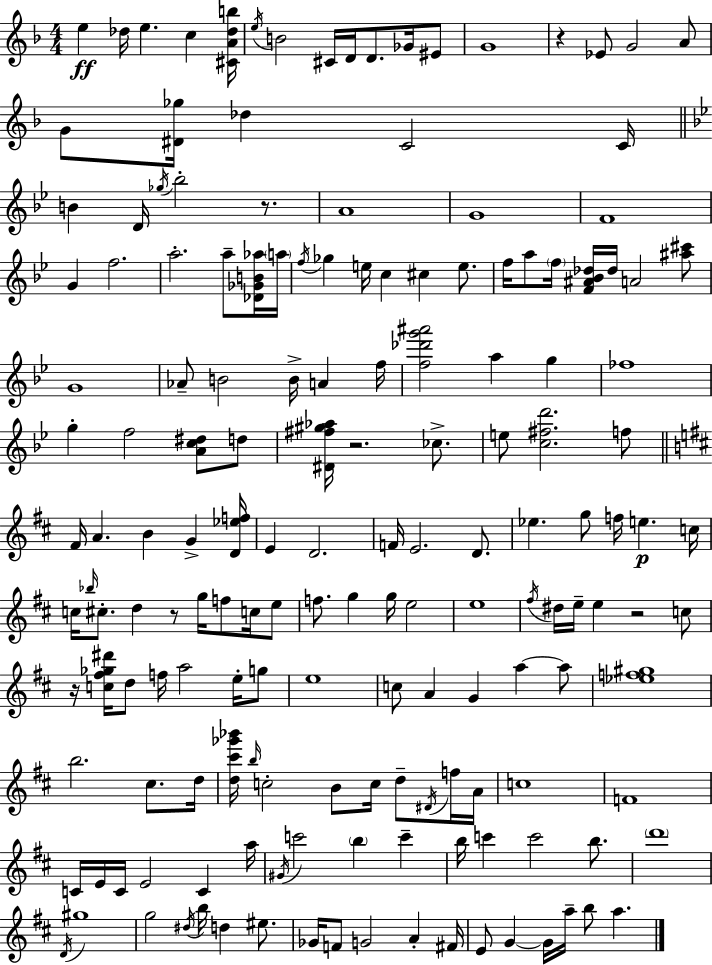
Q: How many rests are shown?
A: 6